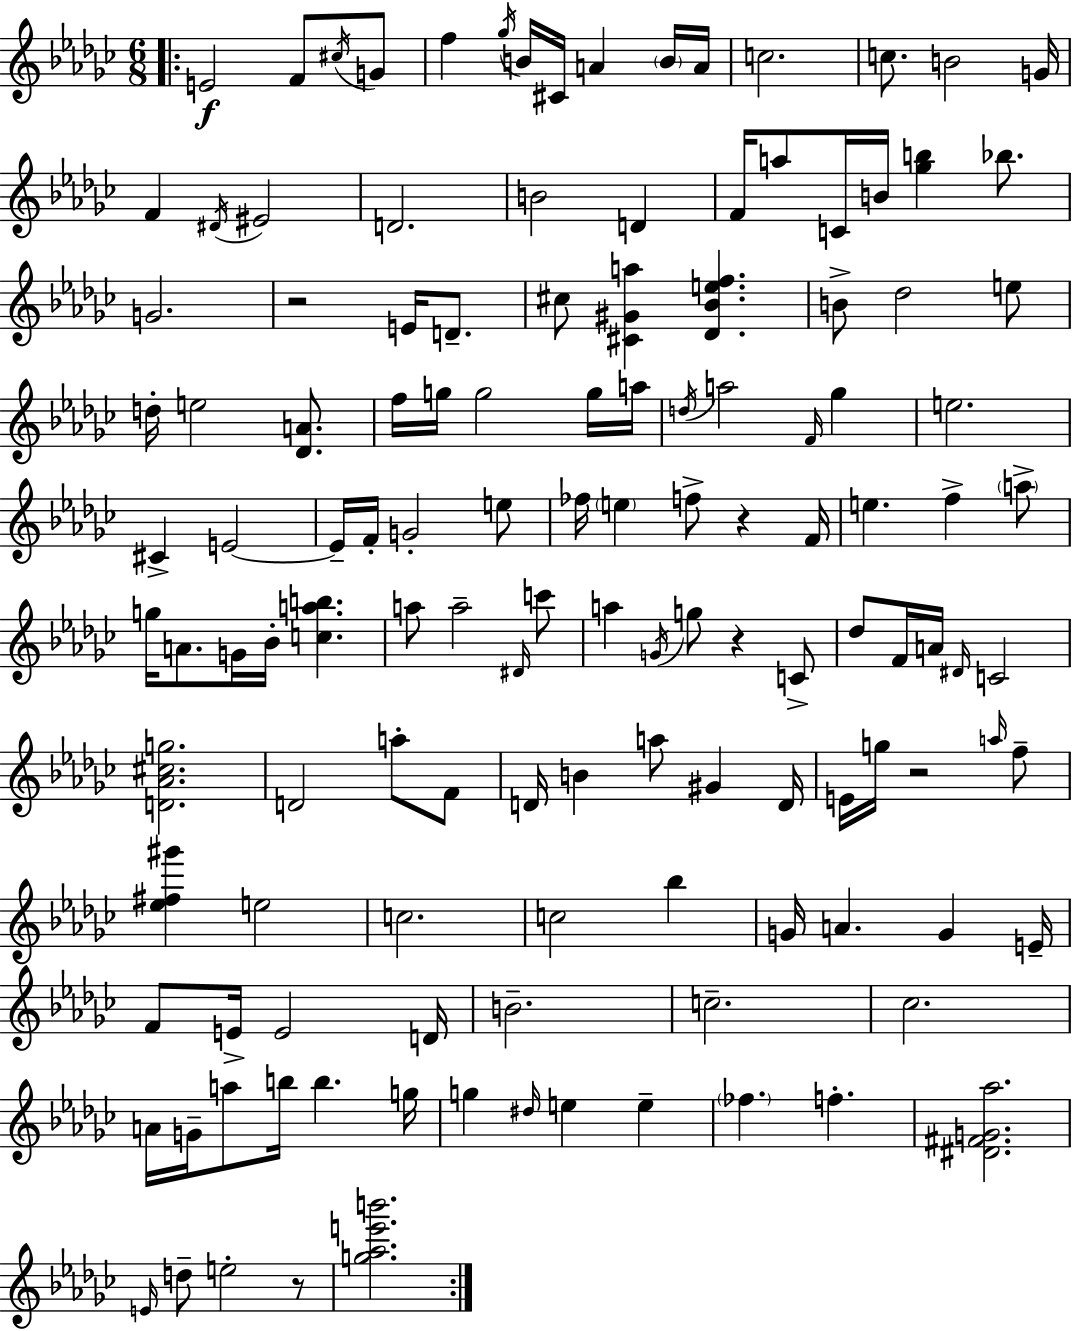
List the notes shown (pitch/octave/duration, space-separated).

E4/h F4/e {C#5/s} G4/e F5/q {Gb5/s} B4/s C#4/s A4/q B4/s A4/s C5/h. C5/e. B4/h G4/s F4/q {D#4/s} E#4/h D4/h. B4/h D4/q F4/s A5/e C4/s B4/s [Gb5,B5]/q Bb5/e. G4/h. R/h E4/s D4/e. C#5/e [C#4,G#4,A5]/q [Db4,Bb4,E5,F5]/q. B4/e Db5/h E5/e D5/s E5/h [Db4,A4]/e. F5/s G5/s G5/h G5/s A5/s {D5/s} A5/h {F4/s} Gb5/q E5/h. C#4/q E4/h E4/s F4/s G4/h E5/e Fb5/s E5/q F5/e R/q F4/s E5/q. F5/q A5/e G5/s A4/e. G4/s Bb4/s [C5,A5,B5]/q. A5/e A5/h {D#4/s} C6/e A5/q {G4/s} G5/e R/q C4/e Db5/e F4/s A4/s {D#4/s} C4/h [D4,Ab4,C#5,G5]/h. D4/h A5/e F4/e D4/s B4/q A5/e G#4/q D4/s E4/s G5/s R/h {A5/s} F5/e [Eb5,F#5,G#6]/q E5/h C5/h. C5/h Bb5/q G4/s A4/q. G4/q E4/s F4/e E4/s E4/h D4/s B4/h. C5/h. Cb5/h. A4/s G4/s A5/e B5/s B5/q. G5/s G5/q {D#5/s} E5/q E5/q Fb5/q. F5/q. [D#4,F#4,G4,Ab5]/h. {E4/s} D5/e E5/h R/e [G5,Ab5,E6,B6]/h.